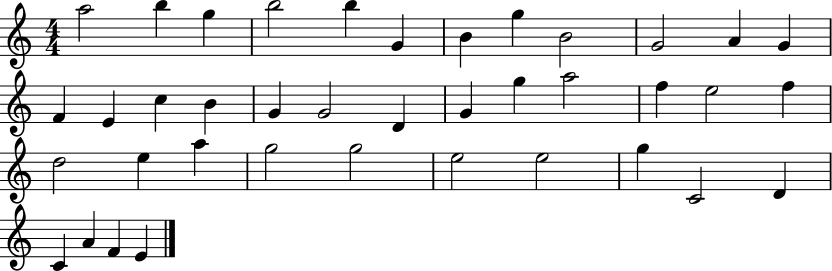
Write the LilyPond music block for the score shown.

{
  \clef treble
  \numericTimeSignature
  \time 4/4
  \key c \major
  a''2 b''4 g''4 | b''2 b''4 g'4 | b'4 g''4 b'2 | g'2 a'4 g'4 | \break f'4 e'4 c''4 b'4 | g'4 g'2 d'4 | g'4 g''4 a''2 | f''4 e''2 f''4 | \break d''2 e''4 a''4 | g''2 g''2 | e''2 e''2 | g''4 c'2 d'4 | \break c'4 a'4 f'4 e'4 | \bar "|."
}